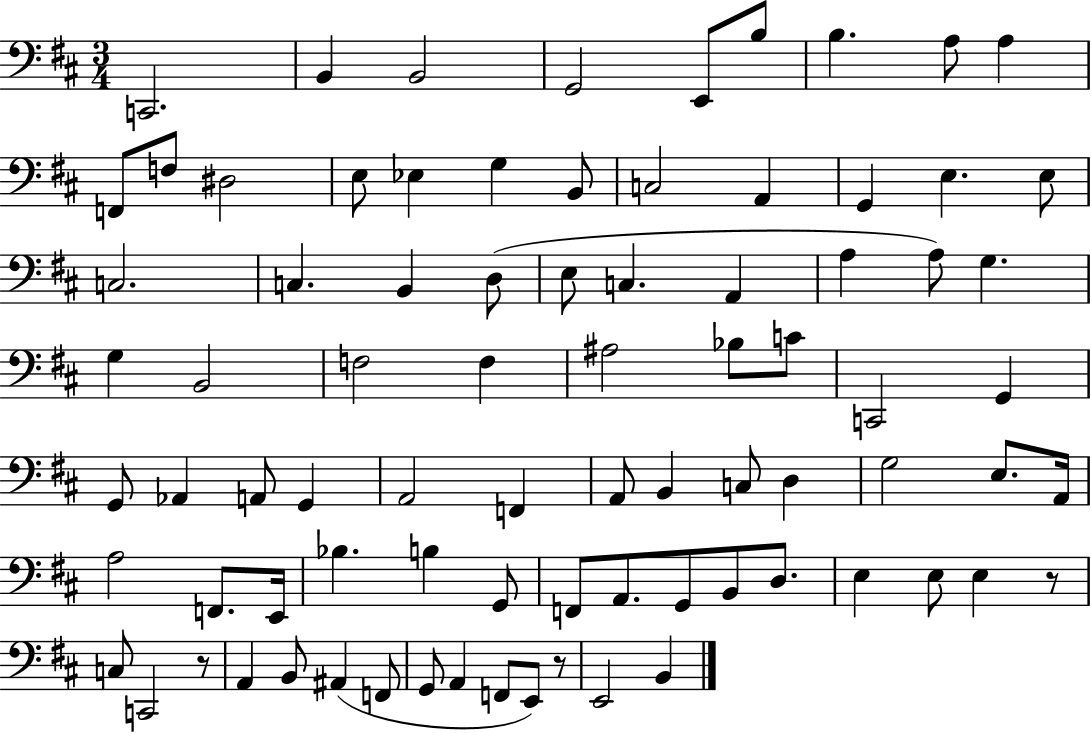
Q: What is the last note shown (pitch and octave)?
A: B2